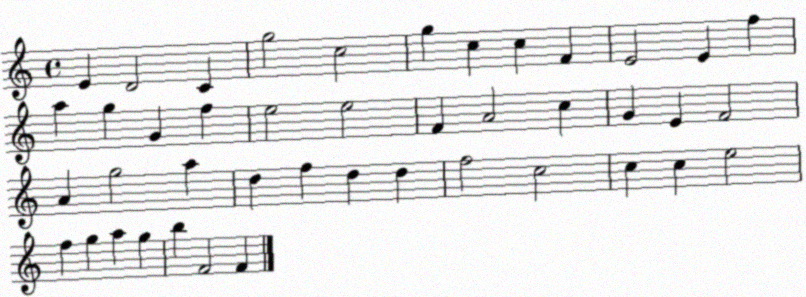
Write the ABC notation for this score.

X:1
T:
M:C
L:1/8
K:C
E2 D4 C2 | g4 c4 | g2 c2 c2 F2 | E4 E2 f2 |
a2 g2 G2 f2 | e4 e4 | F2 A4 c2 | G2 E2 F4 |
A2 g4 a2 | d2 f2 d2 d2 | f4 c4 | c2 c2 e4 |
f2 g2 a2 g2 | b2 F4 F2 |]